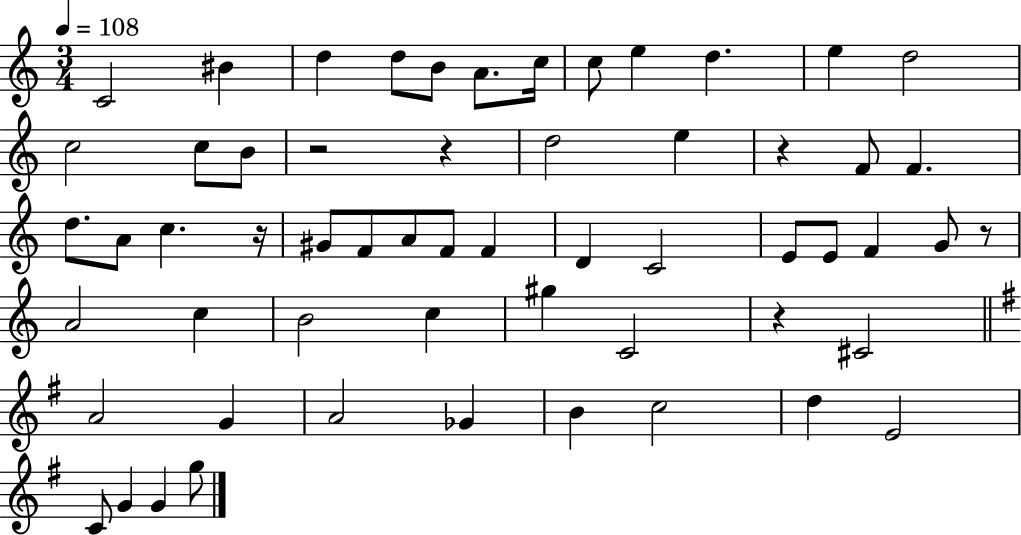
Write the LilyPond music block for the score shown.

{
  \clef treble
  \numericTimeSignature
  \time 3/4
  \key c \major
  \tempo 4 = 108
  c'2 bis'4 | d''4 d''8 b'8 a'8. c''16 | c''8 e''4 d''4. | e''4 d''2 | \break c''2 c''8 b'8 | r2 r4 | d''2 e''4 | r4 f'8 f'4. | \break d''8. a'8 c''4. r16 | gis'8 f'8 a'8 f'8 f'4 | d'4 c'2 | e'8 e'8 f'4 g'8 r8 | \break a'2 c''4 | b'2 c''4 | gis''4 c'2 | r4 cis'2 | \break \bar "||" \break \key g \major a'2 g'4 | a'2 ges'4 | b'4 c''2 | d''4 e'2 | \break c'8 g'4 g'4 g''8 | \bar "|."
}